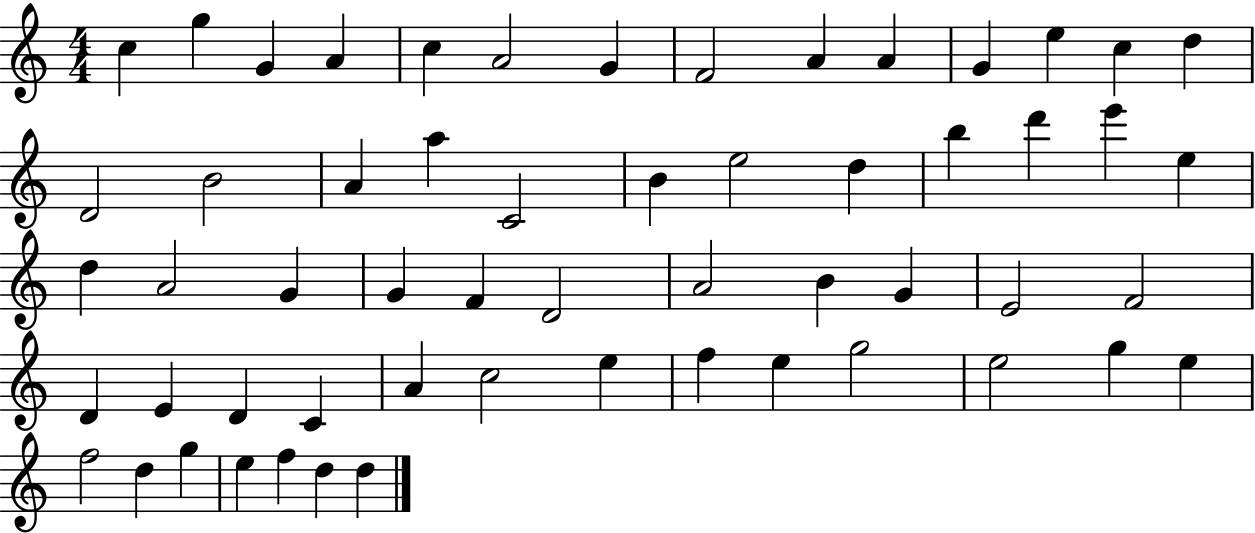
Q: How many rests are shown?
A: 0